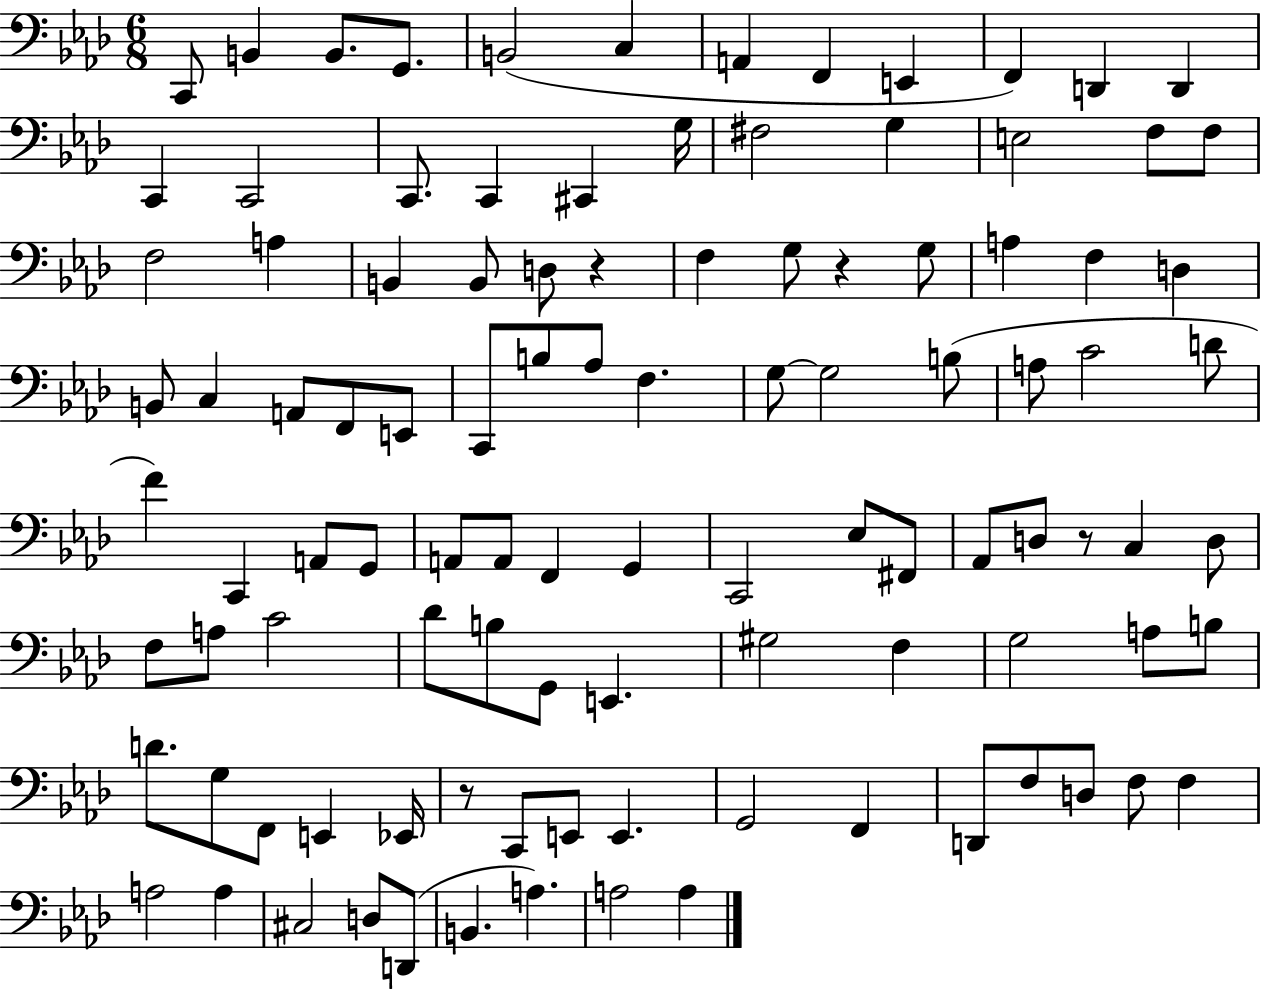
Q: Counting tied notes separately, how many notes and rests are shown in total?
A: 104